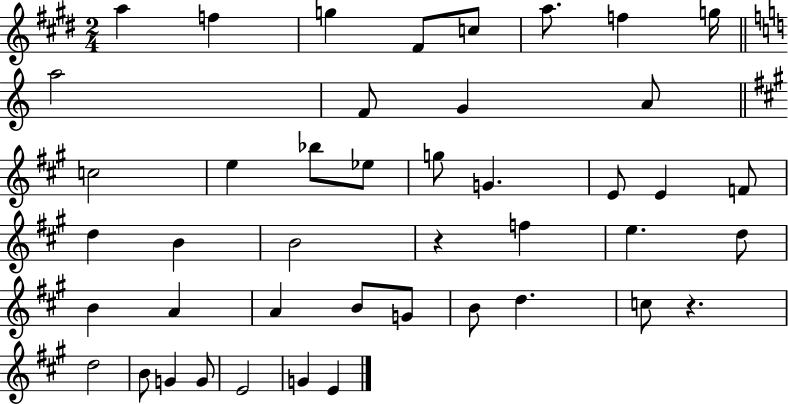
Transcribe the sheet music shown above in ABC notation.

X:1
T:
M:2/4
L:1/8
K:E
a2 =f2 | =g2 F =c | a3/2 =f2 =g/2 ||
K:C
a4 | F G2 A ||
K:A
=c4 | e2 _b _e | =g =G3 | E E2 =F |
d2 B2 | B4 | z2 =f2 | e3 d |
B2 A2 | A2 B =G | B d3 | =c z3 |
d4 | B =G2 =G | E4 | =G2 E2 |]